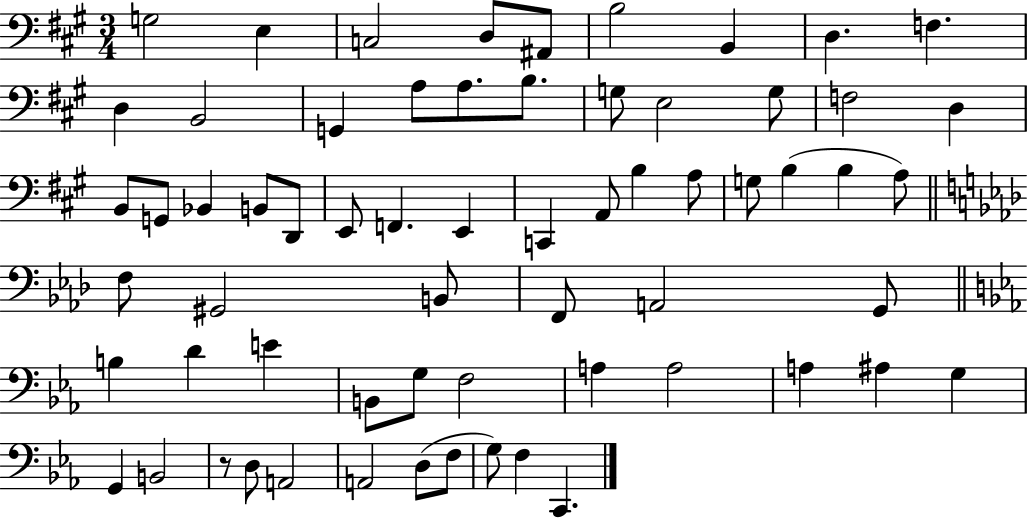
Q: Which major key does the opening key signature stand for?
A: A major